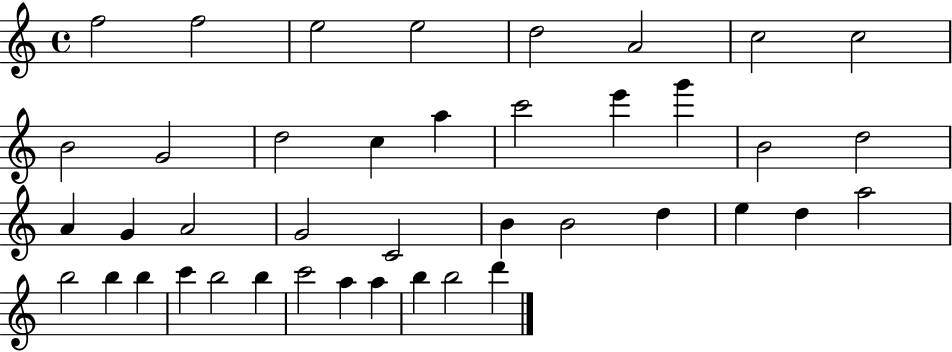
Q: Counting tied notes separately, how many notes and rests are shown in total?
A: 41